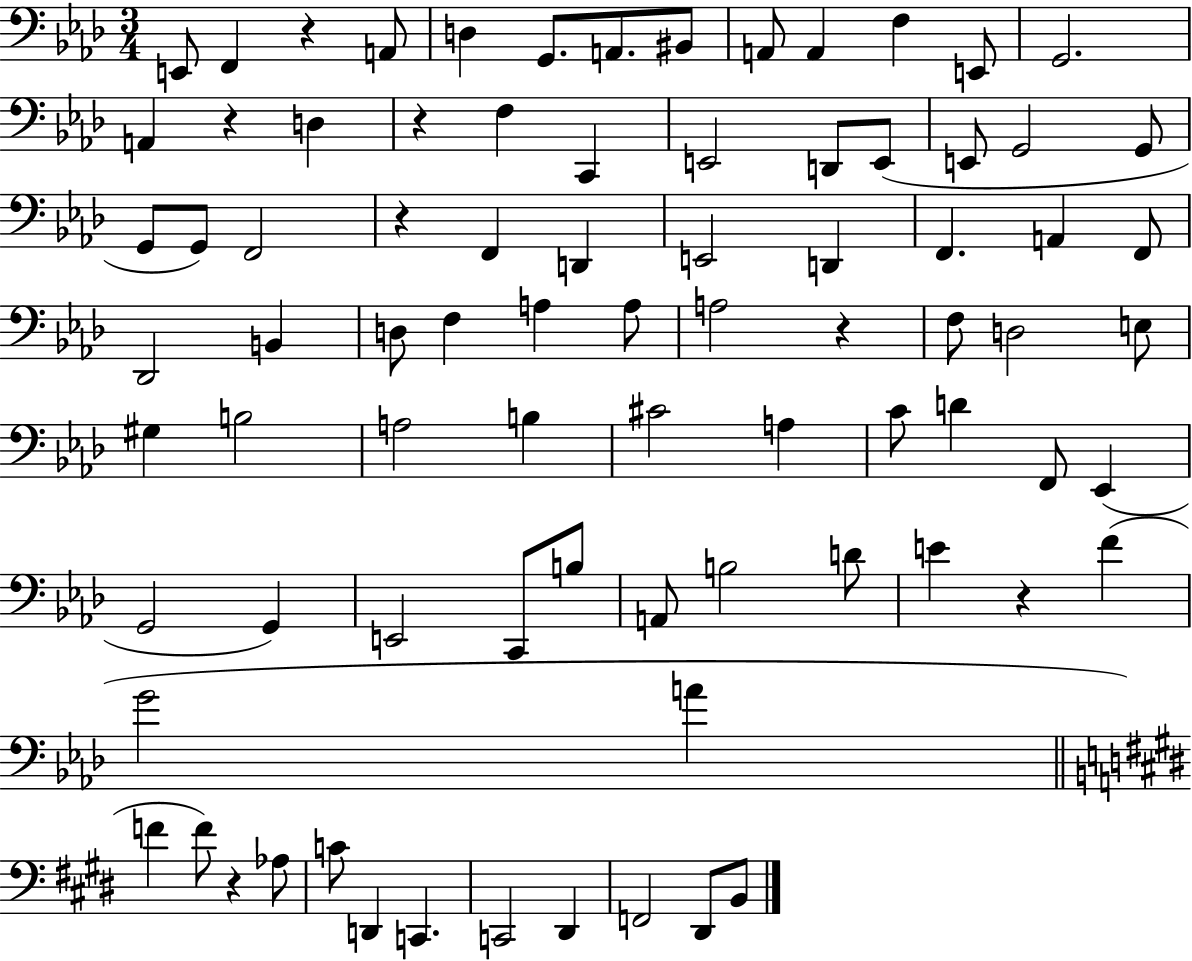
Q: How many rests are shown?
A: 7